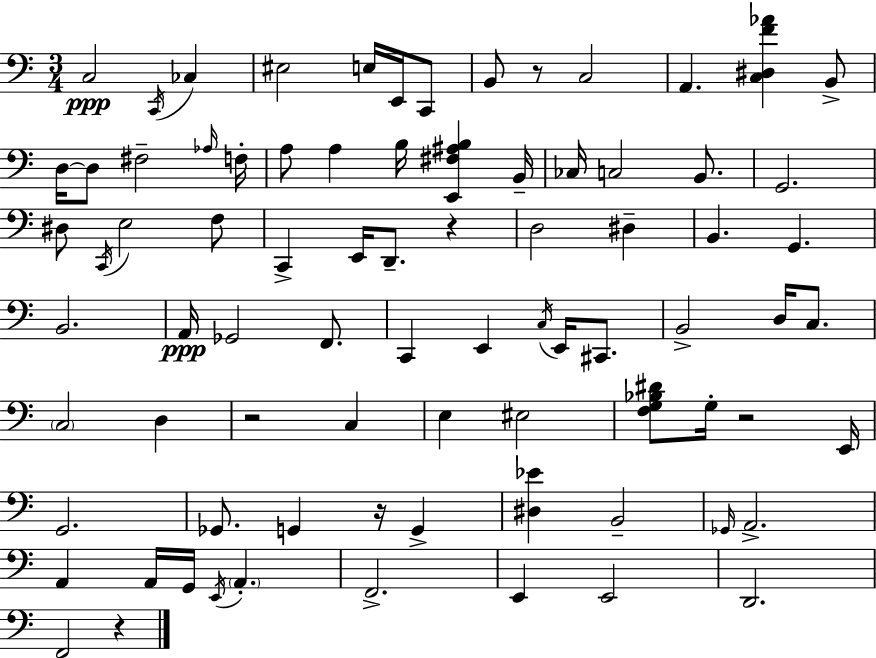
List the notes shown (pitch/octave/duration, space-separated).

C3/h {C2/s} Cb3/q E#3/h E3/s E2/s C2/e B2/e R/e C3/h A2/q. [C3,D#3,F4,Ab4]/q B2/e D3/s D3/e F#3/h {Ab3/s} F3/s A3/e A3/q B3/s [E2,F#3,A#3,B3]/q B2/s Cb3/s C3/h B2/e. G2/h. D#3/e {C2/s} E3/h F3/e C2/q E2/s D2/e. R/q D3/h D#3/q B2/q. G2/q. B2/h. A2/s Gb2/h F2/e. C2/q E2/q {C3/s} E2/s C#2/e. B2/h D3/s C3/e. C3/h D3/q R/h C3/q E3/q E#3/h [F3,G3,Bb3,D#4]/e G3/s R/h E2/s G2/h. Gb2/e. G2/q R/s G2/q [D#3,Eb4]/q B2/h {Gb2/s} A2/h. A2/q A2/s G2/s {E2/s} A2/q. F2/h. E2/q E2/h D2/h. F2/h R/q